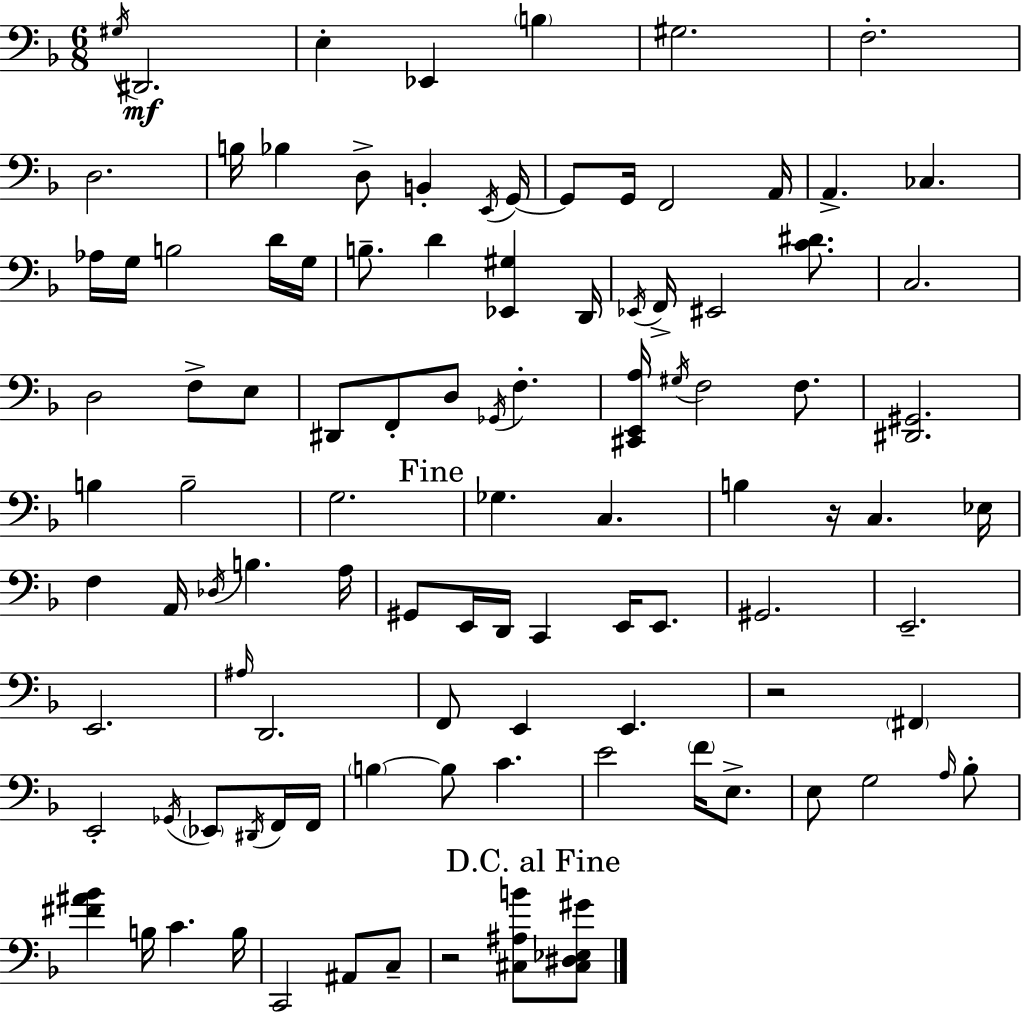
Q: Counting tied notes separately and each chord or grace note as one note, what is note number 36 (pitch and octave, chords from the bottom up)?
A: F3